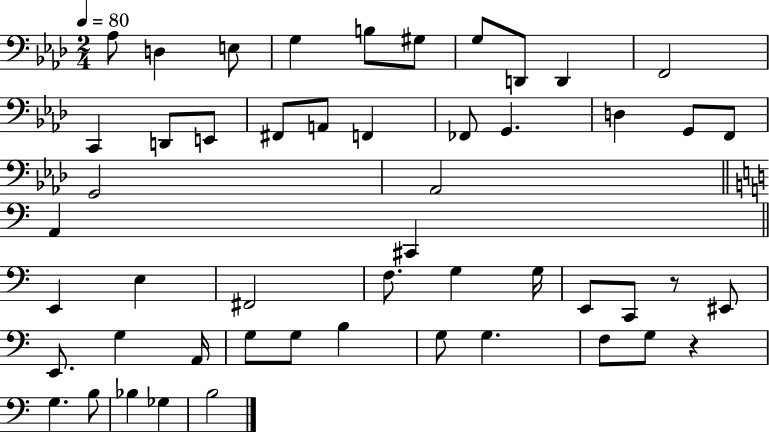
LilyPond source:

{
  \clef bass
  \numericTimeSignature
  \time 2/4
  \key aes \major
  \tempo 4 = 80
  aes8 d4 e8 | g4 b8 gis8 | g8 d,8 d,4 | f,2 | \break c,4 d,8 e,8 | fis,8 a,8 f,4 | fes,8 g,4. | d4 g,8 f,8 | \break g,2 | aes,2 | \bar "||" \break \key c \major a,4 cis,4 | \bar "||" \break \key c \major e,4 e4 | fis,2 | f8. g4 g16 | e,8 c,8 r8 eis,8 | \break e,8. g4 a,16 | g8 g8 b4 | g8 g4. | f8 g8 r4 | \break g4. b8 | bes4 ges4 | b2 | \bar "|."
}